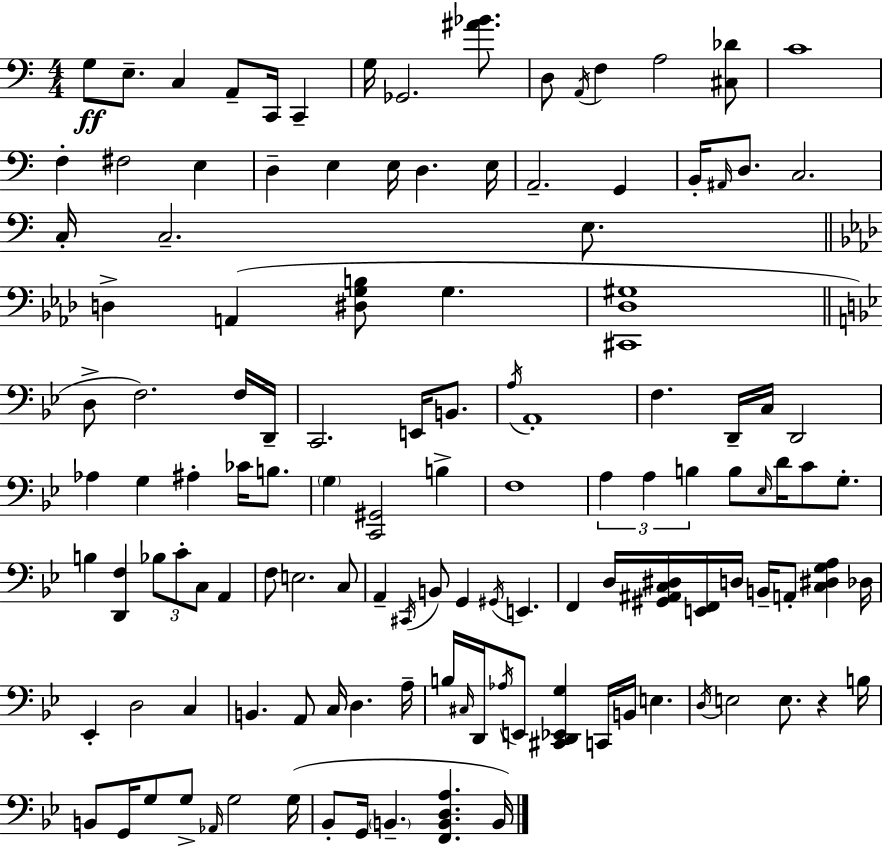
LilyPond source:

{
  \clef bass
  \numericTimeSignature
  \time 4/4
  \key c \major
  g8\ff e8.-- c4 a,8-- c,16 c,4-- | g16 ges,2. <ais' bes'>8. | d8 \acciaccatura { a,16 } f4 a2 <cis des'>8 | c'1 | \break f4-. fis2 e4 | d4-- e4 e16 d4. e16 | a,2.-- g,4 | b,16-. \grace { ais,16 } d8. c2. | \break c16-. c2.-- e8. | \bar "||" \break \key aes \major d4-> a,4( <dis g b>8 g4. | <cis, des gis>1 | \bar "||" \break \key g \minor d8-> f2.) f16 d,16-- | c,2. e,16 b,8. | \acciaccatura { a16 } a,1-. | f4. d,16-- c16 d,2 | \break aes4 g4 ais4-. ces'16 b8. | \parenthesize g4 <c, gis,>2 b4-> | f1 | \tuplet 3/2 { a4 a4 b4 } b8 \grace { ees16 } d'16 c'8 g8.-. | \break b4 <d, f>4 \tuplet 3/2 { bes8 c'8-. c8 } a,4 | f8 e2. c8 | a,4-- \acciaccatura { cis,16 } b,8 g,4 \acciaccatura { gis,16 } e,4. | f,4 d16 <gis, ais, c dis>16 <e, f,>16 d16 b,16-- a,8-. <c dis g a>4 des16 | \break ees,4-. d2 c4 | b,4. a,8 c16 d4. a16-- | b16 \grace { cis16 } d,16 \acciaccatura { aes16 } e,8 <cis, d, ees, g>4 c,16 b,16 e4. | \acciaccatura { d16 } e2 e8. r4 b16 | \break b,8 g,16 g8 g8-> \grace { aes,16 } g2 g16( | bes,8-. g,16 \parenthesize b,4.-- <f, b, d a>4. b,16) | \bar "|."
}